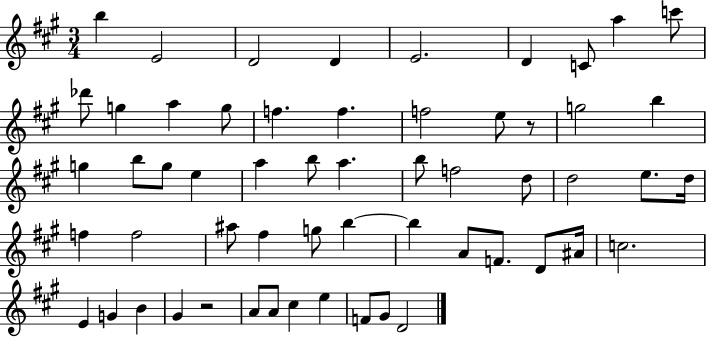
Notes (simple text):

B5/q E4/h D4/h D4/q E4/h. D4/q C4/e A5/q C6/e Db6/e G5/q A5/q G5/e F5/q. F5/q. F5/h E5/e R/e G5/h B5/q G5/q B5/e G5/e E5/q A5/q B5/e A5/q. B5/e F5/h D5/e D5/h E5/e. D5/s F5/q F5/h A#5/e F#5/q G5/e B5/q B5/q A4/e F4/e. D4/e A#4/s C5/h. E4/q G4/q B4/q G#4/q R/h A4/e A4/e C#5/q E5/q F4/e G#4/e D4/h